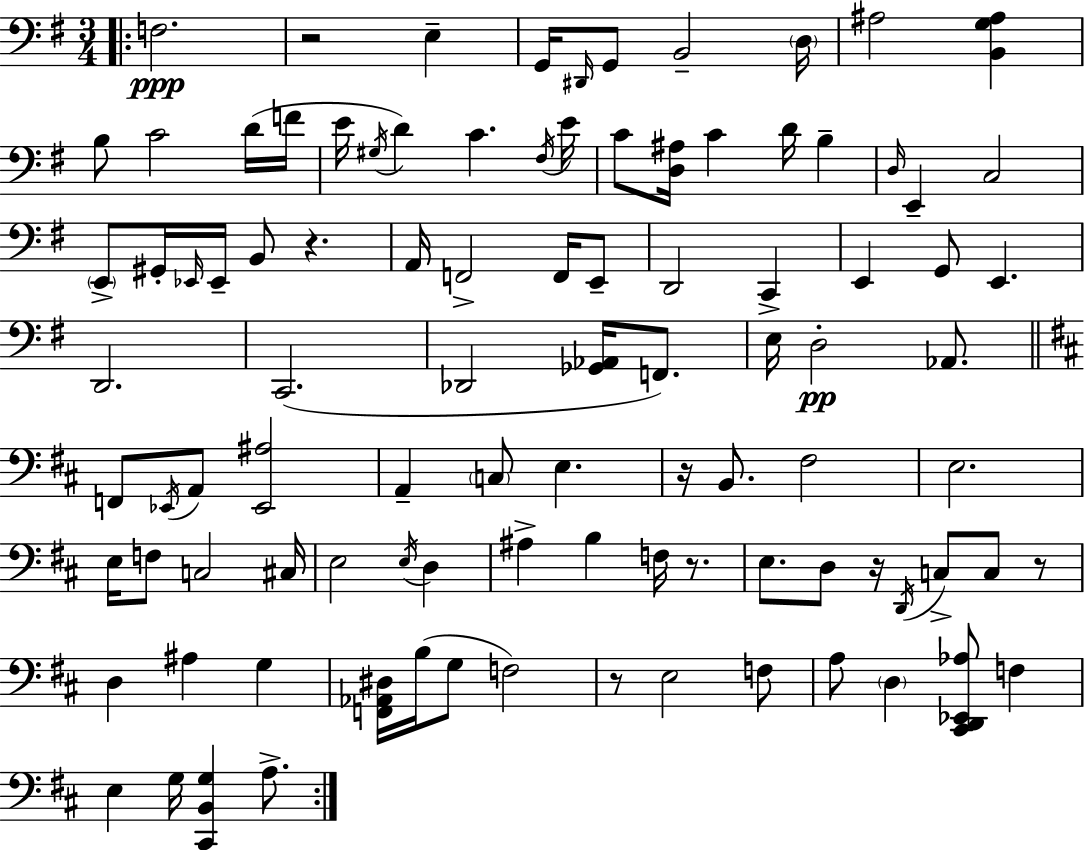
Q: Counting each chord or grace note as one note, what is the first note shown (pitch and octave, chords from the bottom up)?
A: F3